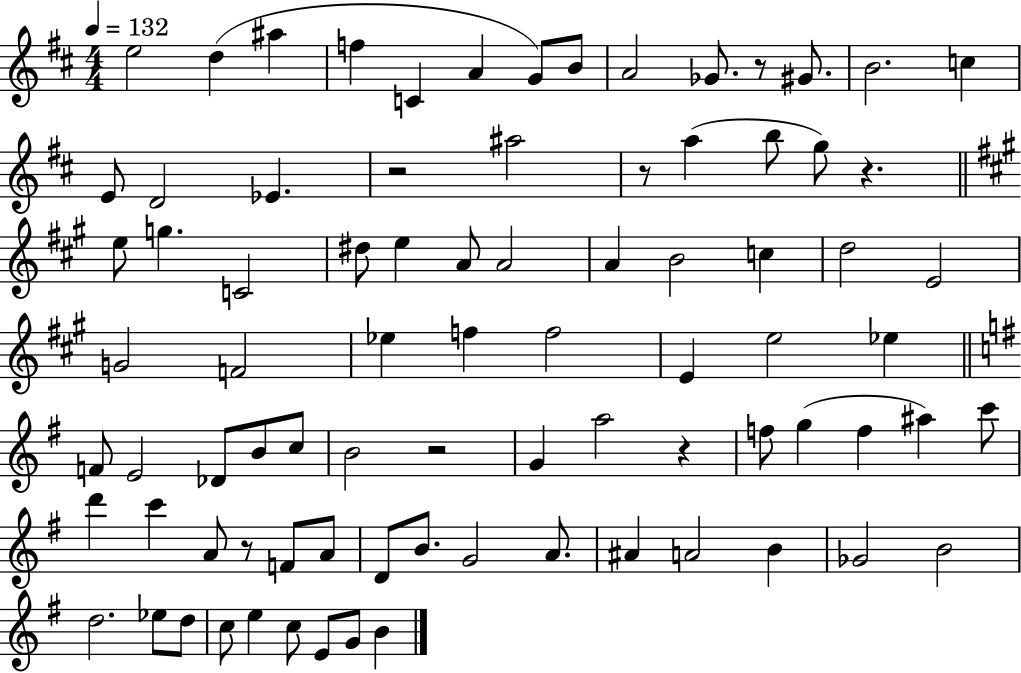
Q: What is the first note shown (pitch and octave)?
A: E5